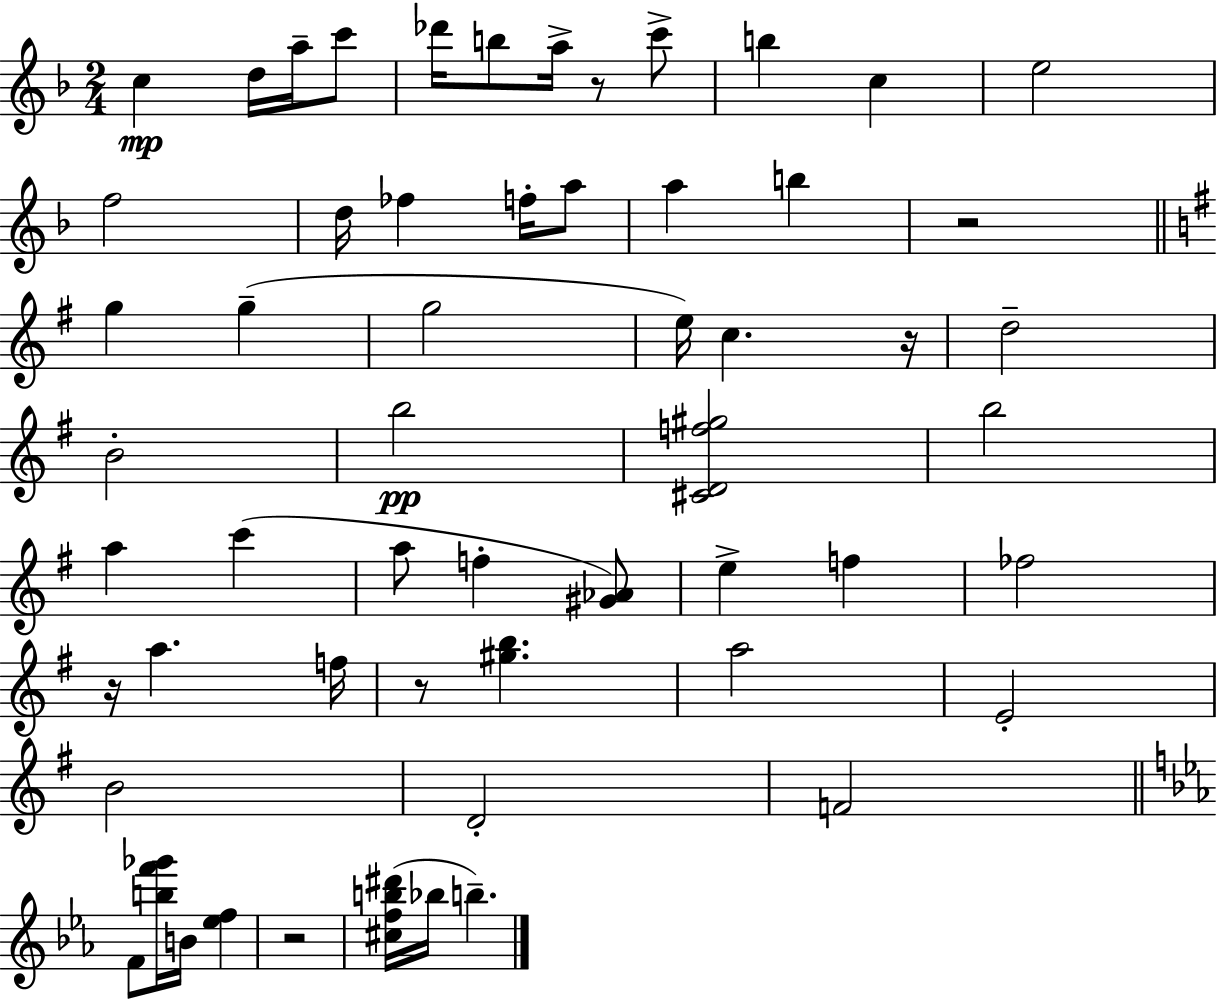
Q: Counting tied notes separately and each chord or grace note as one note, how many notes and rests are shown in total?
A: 57